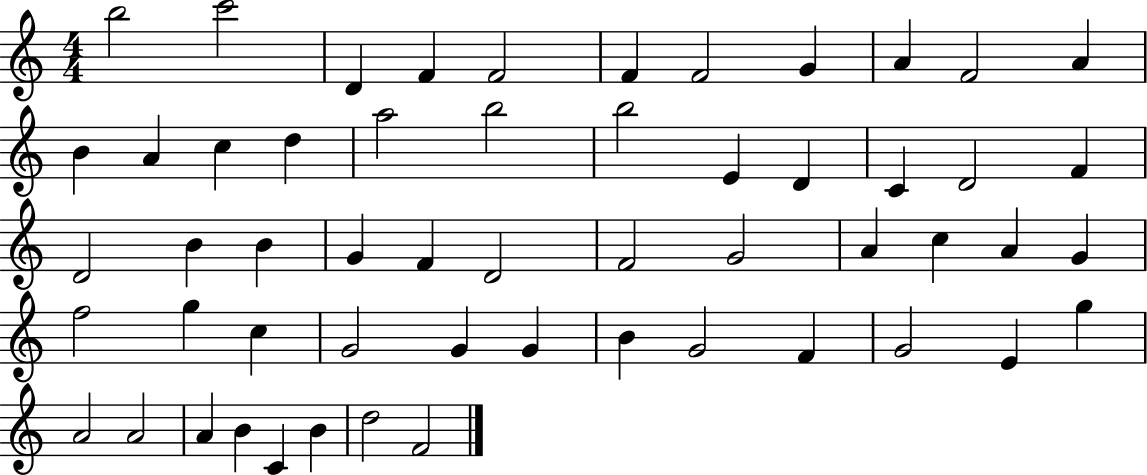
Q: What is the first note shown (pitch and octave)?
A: B5